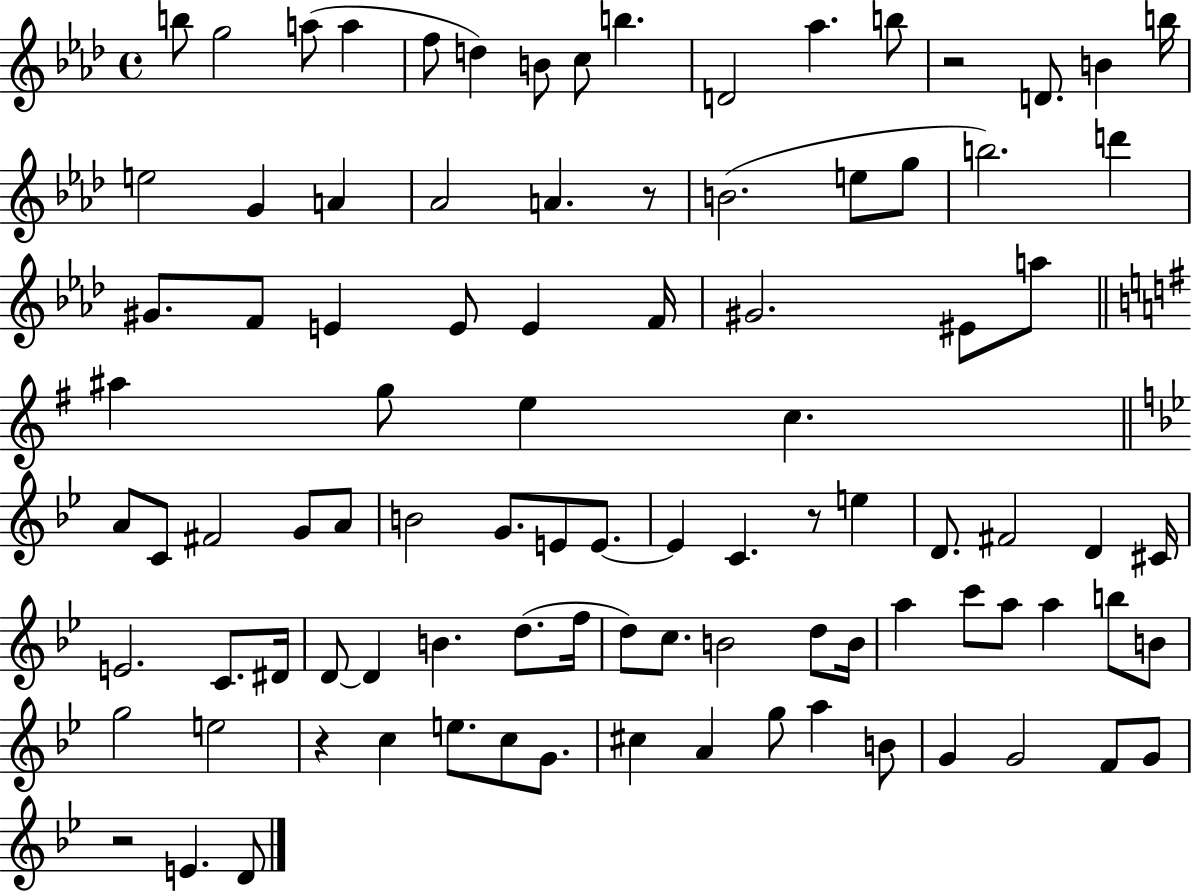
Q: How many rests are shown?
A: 5